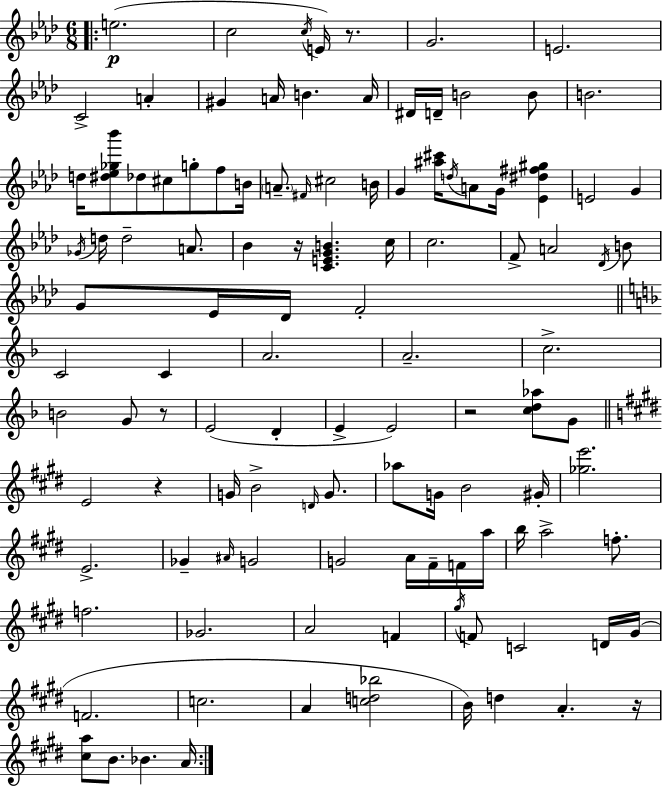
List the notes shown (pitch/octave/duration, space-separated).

E5/h. C5/h {C5/s} E4/s R/e. G4/h. E4/h. C4/h A4/q G#4/q A4/s B4/q. A4/s D#4/s D4/s B4/h B4/e B4/h. D5/s [D#5,Eb5,Gb5,Bb6]/e Db5/e C#5/e G5/e F5/e B4/s A4/e. {F#4/s} C#5/h B4/s G4/q [A#5,C#6]/s {D5/s} A4/e G4/s [Eb4,D#5,F#5,G#5]/q E4/h G4/q {Gb4/s} D5/s D5/h A4/e. Bb4/q R/s [C4,E4,G4,B4]/q. C5/s C5/h. F4/e A4/h {Db4/s} B4/e G4/e Eb4/s Db4/s F4/h C4/h C4/q A4/h. A4/h. C5/h. B4/h G4/e R/e E4/h D4/q E4/q E4/h R/h [C5,D5,Ab5]/e G4/e E4/h R/q G4/s B4/h {D4/s} G4/e. Ab5/e G4/s B4/h G#4/s [Gb5,E6]/h. E4/h. Gb4/q {A#4/s} G4/h G4/h A4/s F#4/s F4/s A5/s B5/s A5/h F5/e. F5/h. Gb4/h. A4/h F4/q {G#5/s} F4/e C4/h D4/s G#4/s F4/h. C5/h. A4/q [C5,D5,Bb5]/h B4/s D5/q A4/q. R/s [C#5,A5]/e B4/e. Bb4/q. A4/s